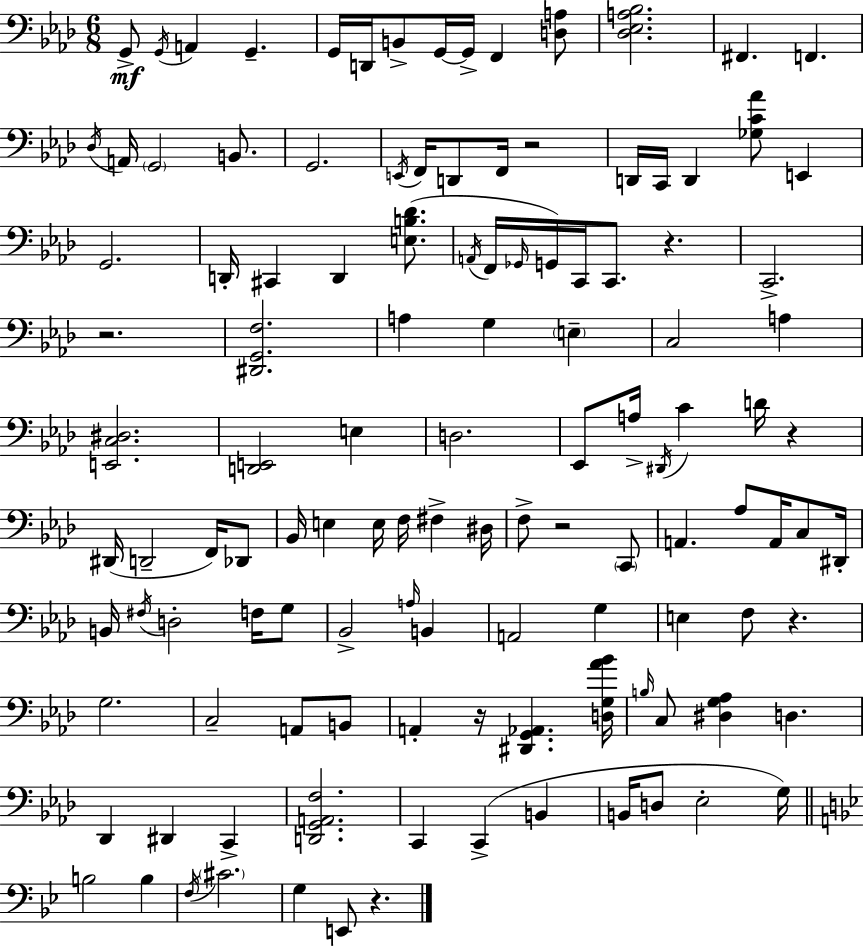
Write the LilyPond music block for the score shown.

{
  \clef bass
  \numericTimeSignature
  \time 6/8
  \key aes \major
  g,8->\mf \acciaccatura { g,16 } a,4 g,4.-- | g,16 d,16 b,8-> g,16~ g,16-> f,4 <d a>8 | <des ees a bes>2. | fis,4. f,4. | \break \acciaccatura { des16 } a,16 \parenthesize g,2 b,8. | g,2. | \acciaccatura { e,16 } f,16 d,8 f,16 r2 | d,16 c,16 d,4 <ges c' aes'>8 e,4 | \break g,2. | d,16-. cis,4 d,4 <e b des'>8.( | \acciaccatura { a,16 } f,16 \grace { ges,16 } g,16) c,16 c,8. r4. | c,2.-> | \break r2. | <dis, g, f>2. | a4 g4 \parenthesize e4-- | c2 a4 | \break <e, c dis>2. | <d, e,>2 e4 | d2. | ees,8 a16-> \acciaccatura { dis,16 } c'4 d'16 r4 | \break dis,16( d,2-- f,16) des,8 | bes,16 e4 e16 f16 fis4-> dis16 | f8-> r2 \parenthesize c,8 | a,4. aes8 a,16 c8 dis,16-. | \break b,16 \acciaccatura { fis16 } d2-. f16 g8 | bes,2-> \grace { a16 } b,4 | a,2 g4 | e4 f8 r4. | \break g2. | c2-- a,8 b,8 | a,4-. r16 <dis, g, aes,>4. <d g aes' bes'>16 | \grace { b16 } c8 <dis g aes>4 d4. | \break des,4 dis,4 c,4-> | <d, g, a, f>2. | c,4 c,4->( b,4 | b,16 d8 ees2-. g16) | \break \bar "||" \break \key bes \major b2 b4 | \acciaccatura { f16 } \parenthesize cis'2. | g4 e,8 r4. | \bar "|."
}